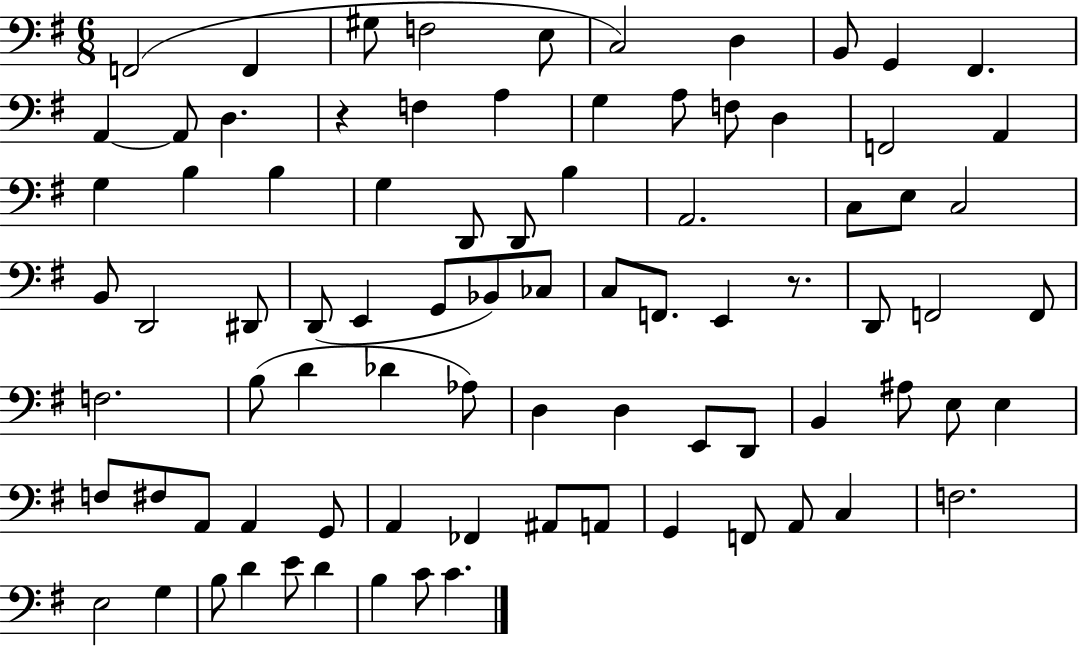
F2/h F2/q G#3/e F3/h E3/e C3/h D3/q B2/e G2/q F#2/q. A2/q A2/e D3/q. R/q F3/q A3/q G3/q A3/e F3/e D3/q F2/h A2/q G3/q B3/q B3/q G3/q D2/e D2/e B3/q A2/h. C3/e E3/e C3/h B2/e D2/h D#2/e D2/e E2/q G2/e Bb2/e Cb3/e C3/e F2/e. E2/q R/e. D2/e F2/h F2/e F3/h. B3/e D4/q Db4/q Ab3/e D3/q D3/q E2/e D2/e B2/q A#3/e E3/e E3/q F3/e F#3/e A2/e A2/q G2/e A2/q Fb2/q A#2/e A2/e G2/q F2/e A2/e C3/q F3/h. E3/h G3/q B3/e D4/q E4/e D4/q B3/q C4/e C4/q.